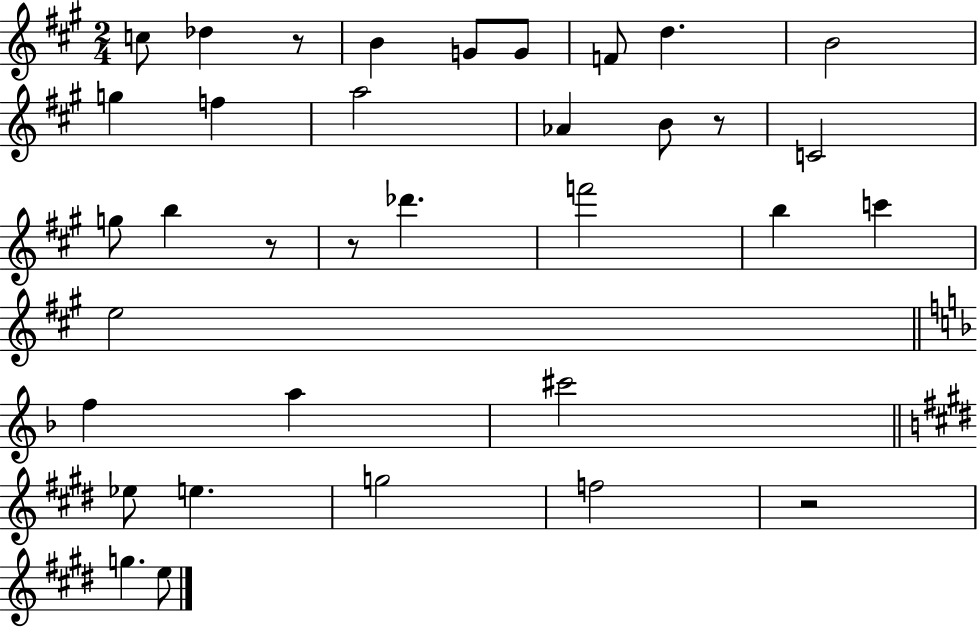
{
  \clef treble
  \numericTimeSignature
  \time 2/4
  \key a \major
  c''8 des''4 r8 | b'4 g'8 g'8 | f'8 d''4. | b'2 | \break g''4 f''4 | a''2 | aes'4 b'8 r8 | c'2 | \break g''8 b''4 r8 | r8 des'''4. | f'''2 | b''4 c'''4 | \break e''2 | \bar "||" \break \key f \major f''4 a''4 | cis'''2 | \bar "||" \break \key e \major ees''8 e''4. | g''2 | f''2 | r2 | \break g''4. e''8 | \bar "|."
}